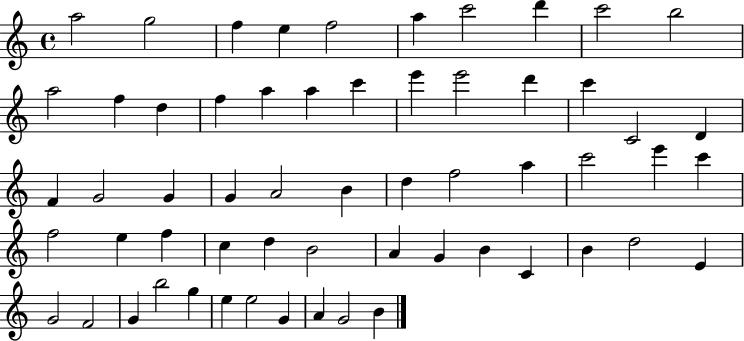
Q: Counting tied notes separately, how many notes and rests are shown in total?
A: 59